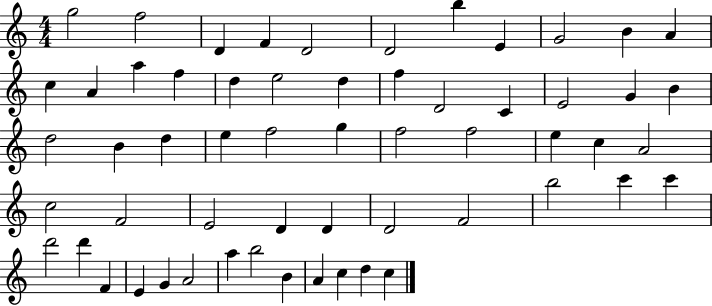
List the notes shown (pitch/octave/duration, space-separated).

G5/h F5/h D4/q F4/q D4/h D4/h B5/q E4/q G4/h B4/q A4/q C5/q A4/q A5/q F5/q D5/q E5/h D5/q F5/q D4/h C4/q E4/h G4/q B4/q D5/h B4/q D5/q E5/q F5/h G5/q F5/h F5/h E5/q C5/q A4/h C5/h F4/h E4/h D4/q D4/q D4/h F4/h B5/h C6/q C6/q D6/h D6/q F4/q E4/q G4/q A4/h A5/q B5/h B4/q A4/q C5/q D5/q C5/q